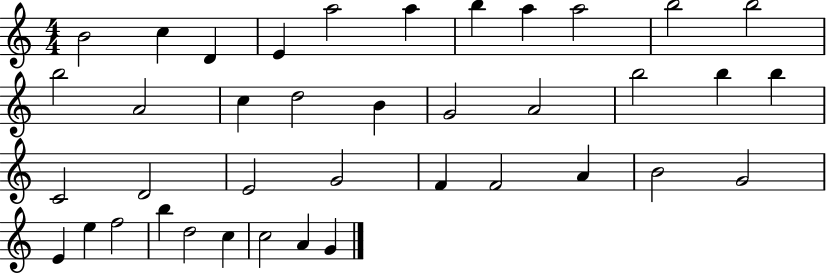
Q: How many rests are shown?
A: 0